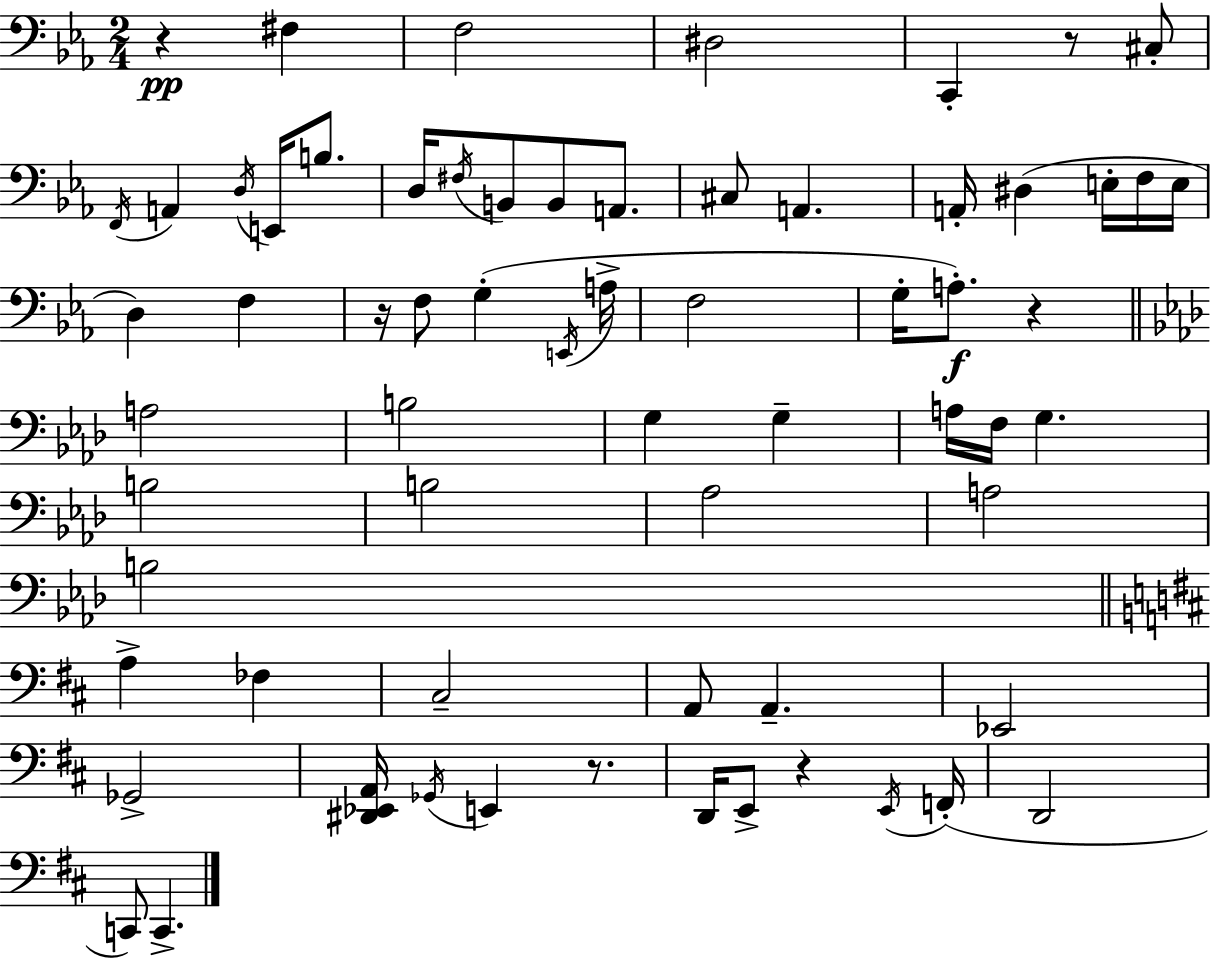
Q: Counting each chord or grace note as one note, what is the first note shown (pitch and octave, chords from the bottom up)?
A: F#3